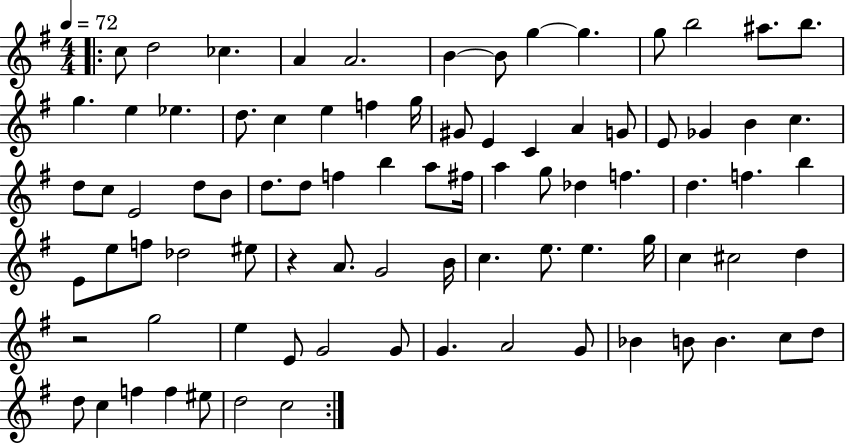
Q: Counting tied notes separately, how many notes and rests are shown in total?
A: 85